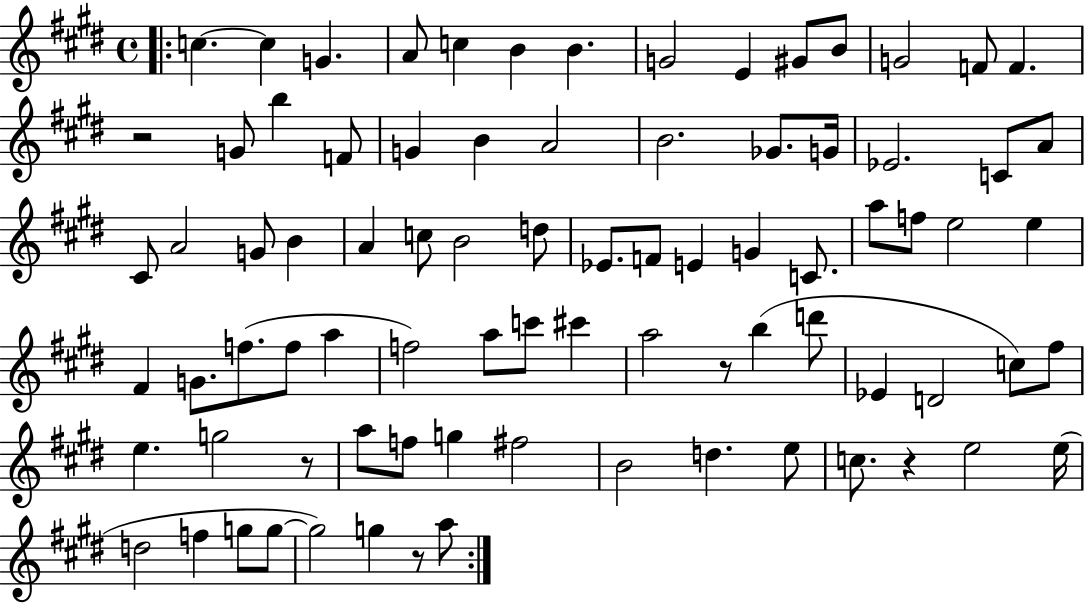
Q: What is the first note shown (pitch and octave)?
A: C5